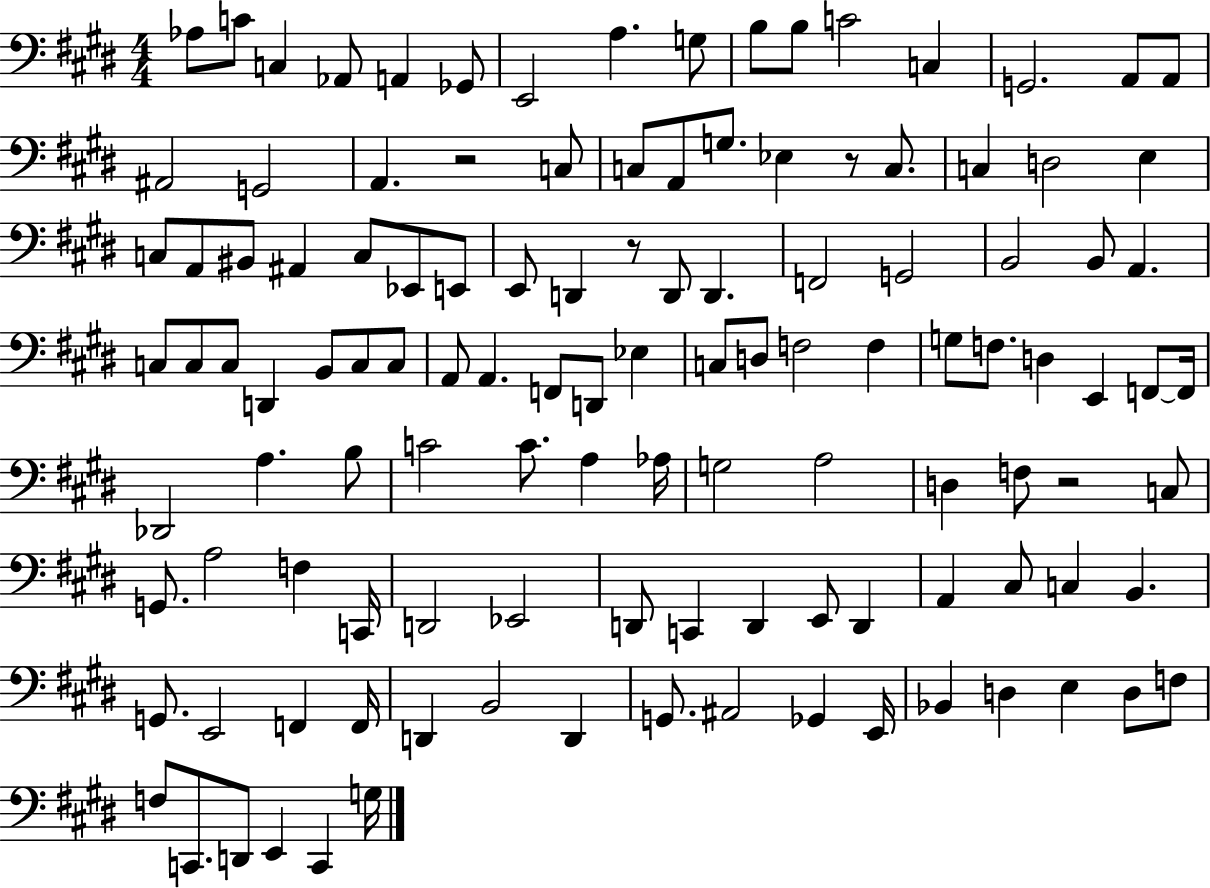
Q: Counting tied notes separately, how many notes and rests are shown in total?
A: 119